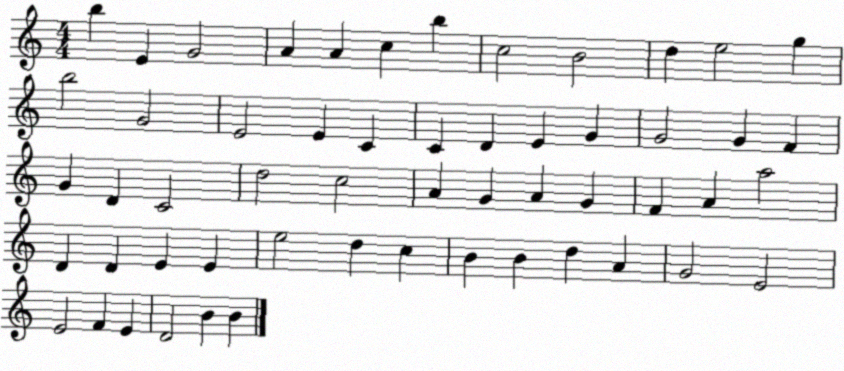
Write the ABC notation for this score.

X:1
T:
M:4/4
L:1/8
K:C
b2 E2 G4 | A2 A2 c2 b2 | c4 B4 | d2 e4 g2 |
b4 G4 | E4 E2 C2 | C2 D2 E2 G2 | G4 G2 F2 |
G2 D2 C4 | d4 c4 | A2 G2 A2 G2 | F2 A2 a4 |
D2 D2 E2 E2 | e4 d2 c2 | B2 B2 d2 A2 | G4 E4 |
E4 F2 E2 | D4 B2 B2 |]